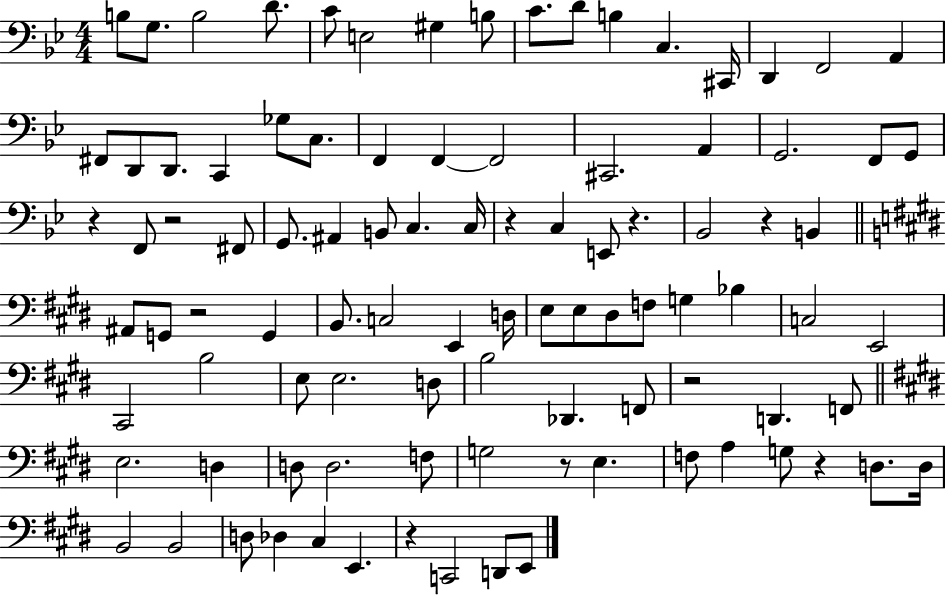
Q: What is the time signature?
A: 4/4